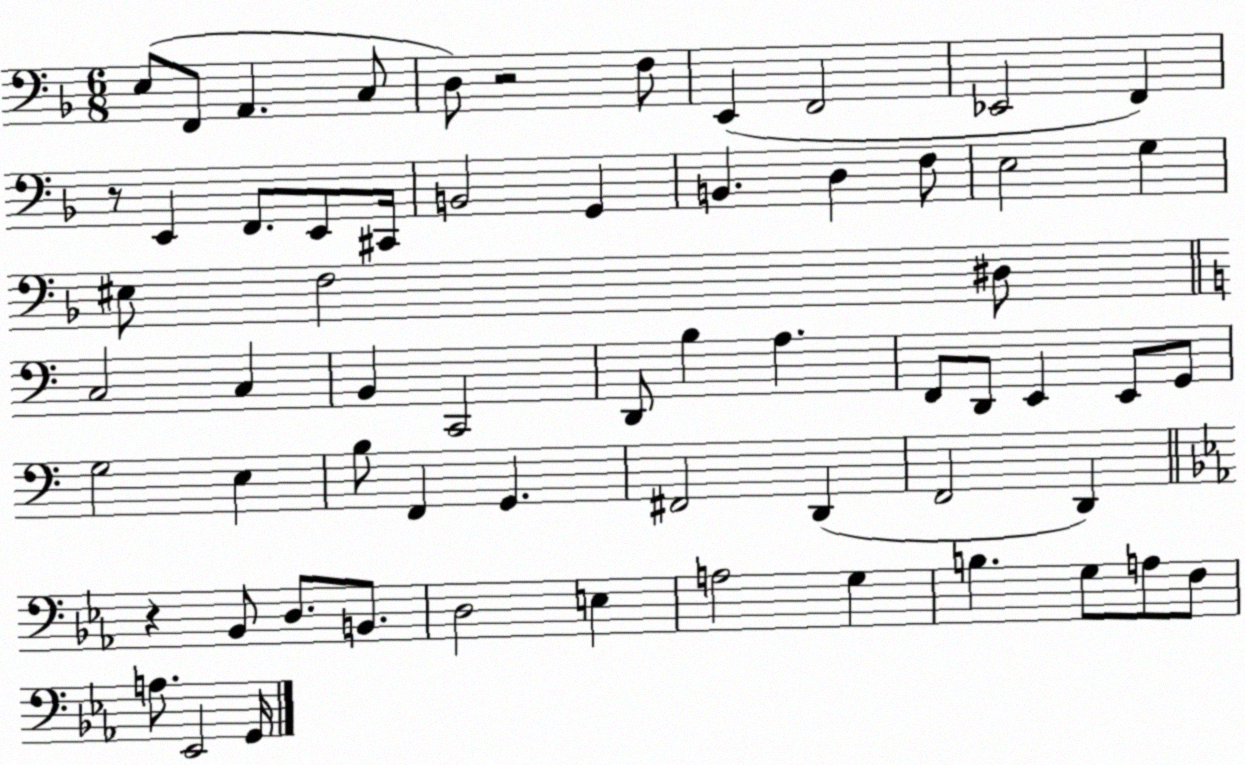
X:1
T:
M:6/8
L:1/8
K:F clef=bass
(E, F,, A,,3 C, | D,) z4 F, | (E,,2 F,,4 | _E,,4 F,,2) |
z E,,2 F,,3/2 E,, ^C,,/2 | =B,,4 G,,2 | =B,,3 D,2 F, | E,4 G,2 |
^E, F,4 ^D, ||
K:Am clef=bass
C,4 C,2 | B,,2 C,,4 | D,, B,2 A,3 | F,, D,, E,,2 E,, G,, |
G,4 E,2 | B, F,,2 G,,3 | ^F,,4 (D,,2 | F,,4 D,,2) ||
K:Cm clef=bass
z2 B,, D,3/2 =B,,3/2 | D,4 =E,2 | =A,4 G,2 | =B,3 G, =A, F, |
=A,3/2 E,,4 G,,/2 |]